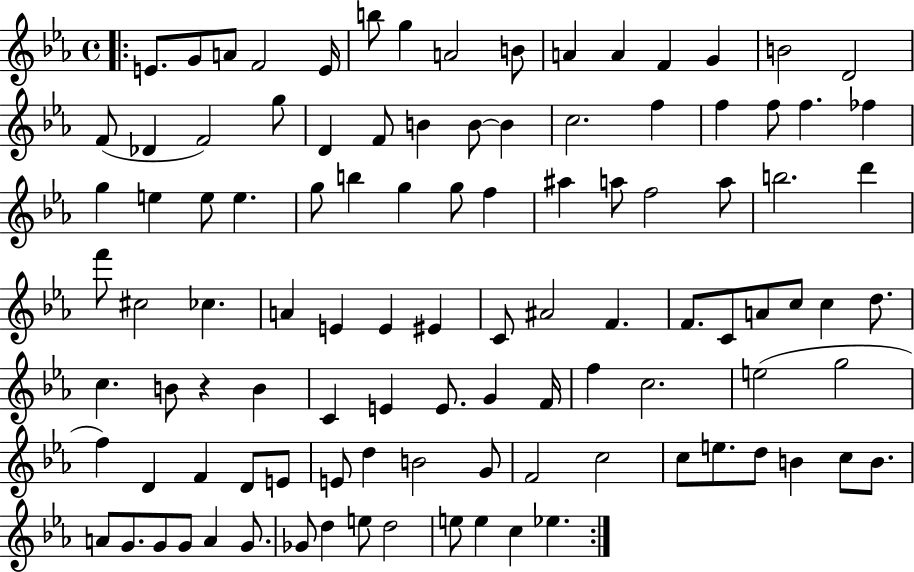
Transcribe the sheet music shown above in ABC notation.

X:1
T:
M:C
L:1/8
K:Eb
|: =E3/2 G =A F4 =E/2 | =b g2 =A4 =B | =A2 =A2 F2 G2 | =B4 D4 |
(F _D2 F4) g | D2 F =B2 =B- =B2 | c6 f2 | f2 f f3 _f2 |
g2 =e2 =e =e3 | g =b2 g2 g f2 | ^a2 =a f4 =a | =b6 d'2 |
f' ^c4 _c3 | =A2 =E2 =E2 ^E2 | C ^A4 F3 | F3/2 C =A c c2 d3/2 |
c3 =B z2 =B2 | C2 =E2 =E3/2 G2 F/2 | f2 c6 | (=e4 g4 |
f2) D2 F2 D =E | =E d2 =B4 G | F4 c4 | c =e3/2 d =B2 c =B3/2 |
=A G3/2 G G =A2 G3/2 | _G d2 =e d4 | =e =e2 c2 _e3 :|